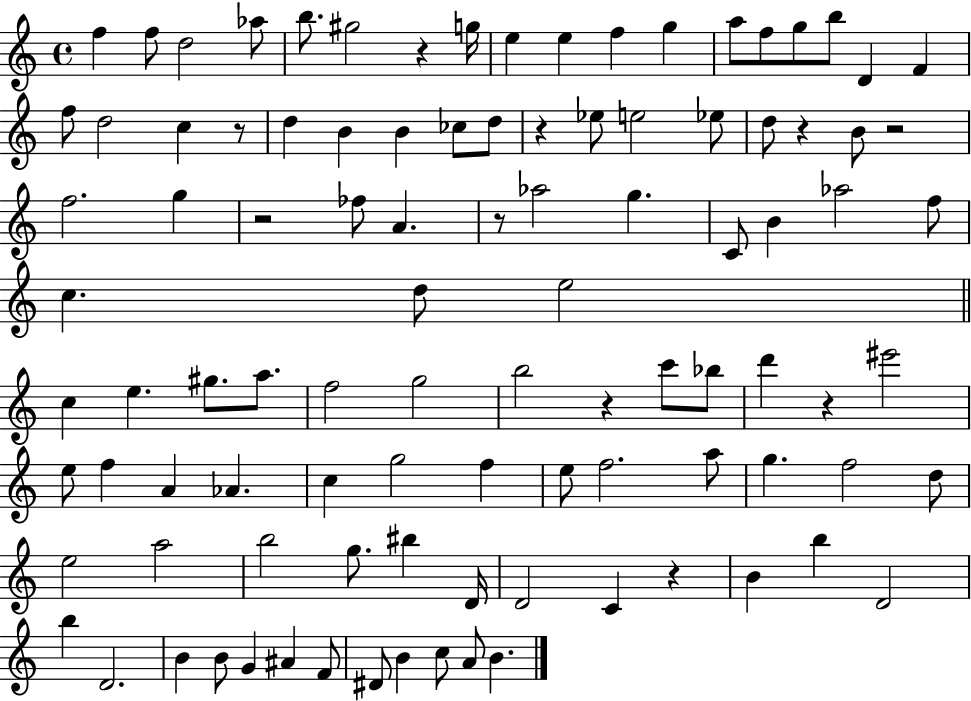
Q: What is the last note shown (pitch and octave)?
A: B4